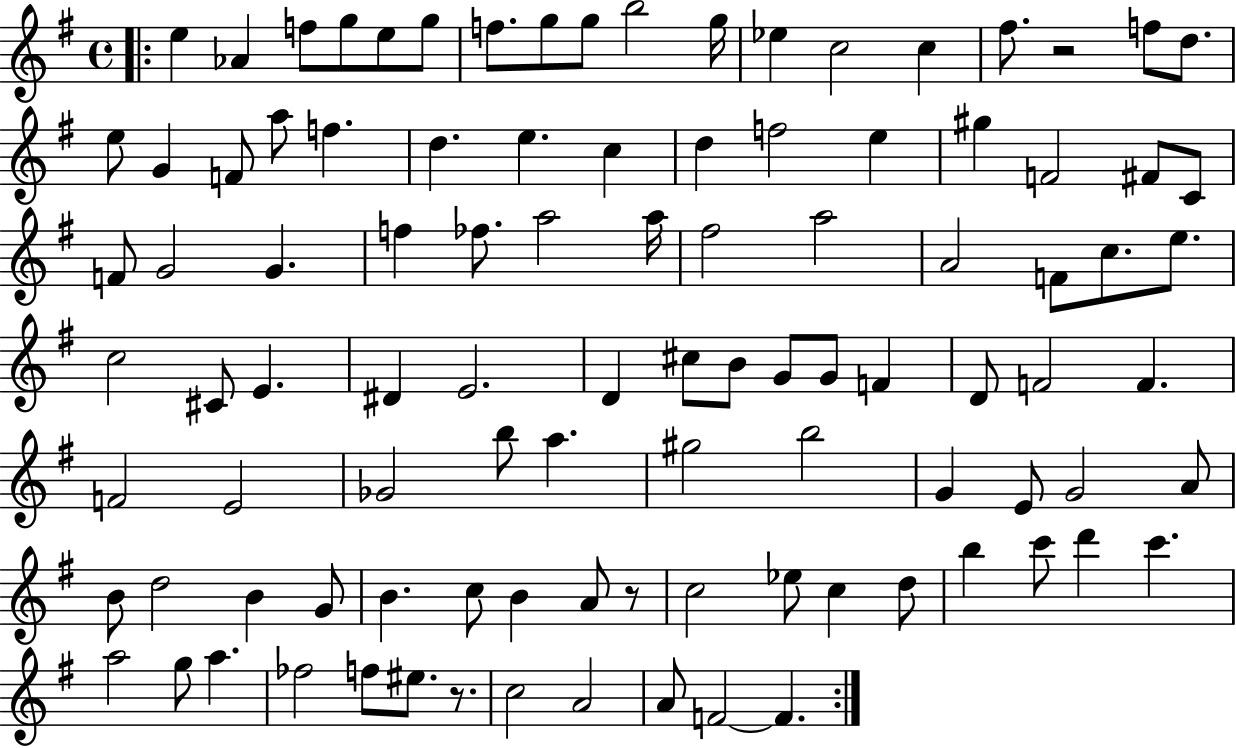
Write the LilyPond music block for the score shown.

{
  \clef treble
  \time 4/4
  \defaultTimeSignature
  \key g \major
  \repeat volta 2 { \bar ".|:" e''4 aes'4 f''8 g''8 e''8 g''8 | f''8. g''8 g''8 b''2 g''16 | ees''4 c''2 c''4 | fis''8. r2 f''8 d''8. | \break e''8 g'4 f'8 a''8 f''4. | d''4. e''4. c''4 | d''4 f''2 e''4 | gis''4 f'2 fis'8 c'8 | \break f'8 g'2 g'4. | f''4 fes''8. a''2 a''16 | fis''2 a''2 | a'2 f'8 c''8. e''8. | \break c''2 cis'8 e'4. | dis'4 e'2. | d'4 cis''8 b'8 g'8 g'8 f'4 | d'8 f'2 f'4. | \break f'2 e'2 | ges'2 b''8 a''4. | gis''2 b''2 | g'4 e'8 g'2 a'8 | \break b'8 d''2 b'4 g'8 | b'4. c''8 b'4 a'8 r8 | c''2 ees''8 c''4 d''8 | b''4 c'''8 d'''4 c'''4. | \break a''2 g''8 a''4. | fes''2 f''8 eis''8. r8. | c''2 a'2 | a'8 f'2~ f'4. | \break }
}